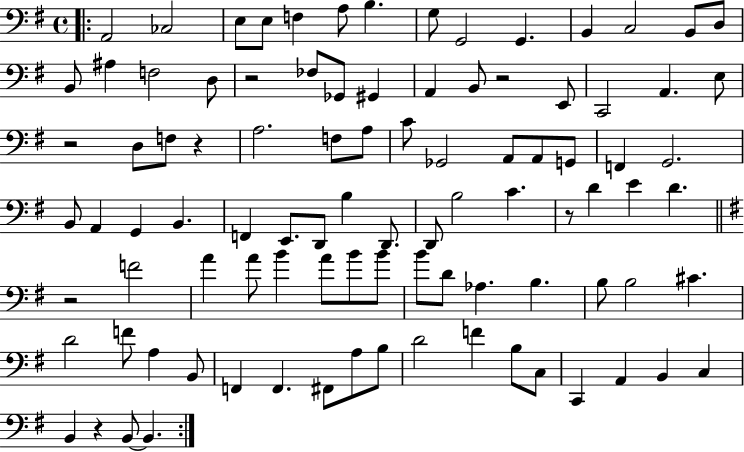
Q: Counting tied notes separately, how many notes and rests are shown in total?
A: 95